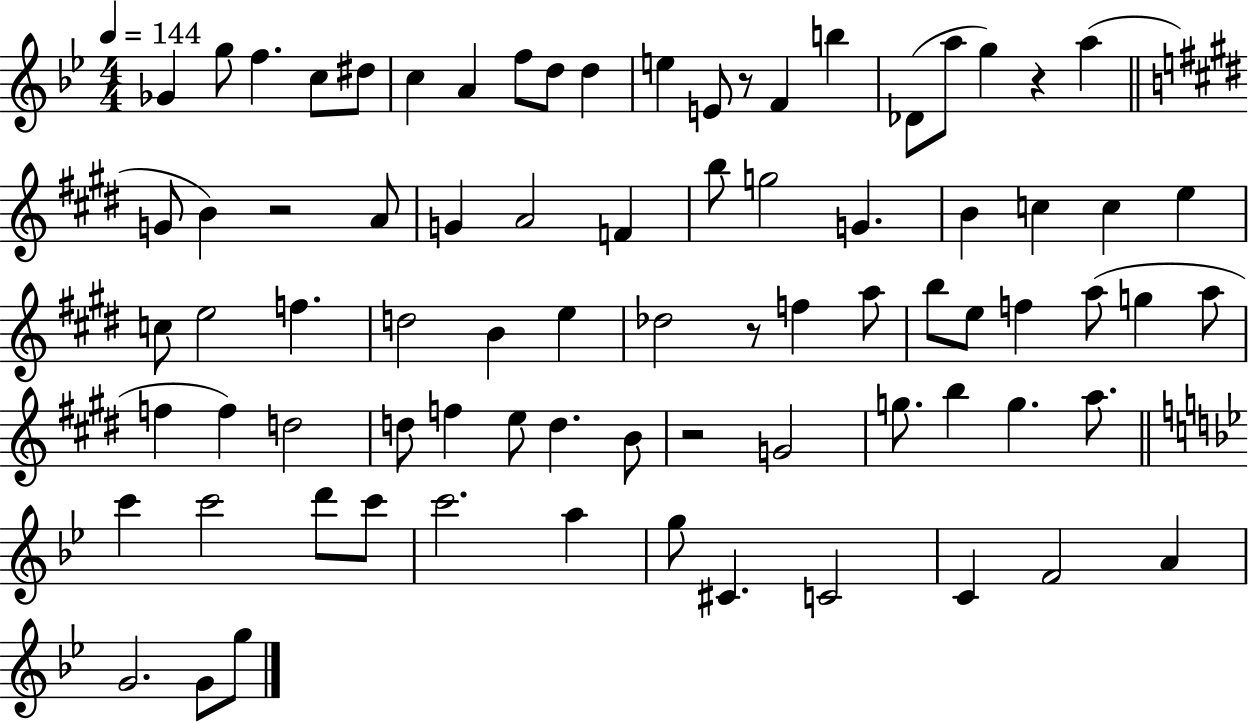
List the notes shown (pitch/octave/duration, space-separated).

Gb4/q G5/e F5/q. C5/e D#5/e C5/q A4/q F5/e D5/e D5/q E5/q E4/e R/e F4/q B5/q Db4/e A5/e G5/q R/q A5/q G4/e B4/q R/h A4/e G4/q A4/h F4/q B5/e G5/h G4/q. B4/q C5/q C5/q E5/q C5/e E5/h F5/q. D5/h B4/q E5/q Db5/h R/e F5/q A5/e B5/e E5/e F5/q A5/e G5/q A5/e F5/q F5/q D5/h D5/e F5/q E5/e D5/q. B4/e R/h G4/h G5/e. B5/q G5/q. A5/e. C6/q C6/h D6/e C6/e C6/h. A5/q G5/e C#4/q. C4/h C4/q F4/h A4/q G4/h. G4/e G5/e